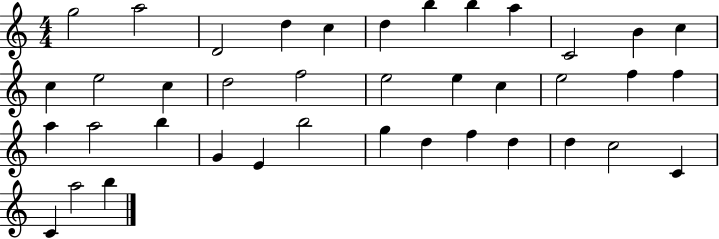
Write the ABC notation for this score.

X:1
T:
M:4/4
L:1/8
K:C
g4 a4 | D4 d2 c2 | d2 b2 b2 a2 | C4 B2 c2 |
c2 e4 c2 | d4 f4 | e4 e2 c2 | e4 f2 f2 |
a2 a4 b2 | G2 E2 b4 | g2 d2 f2 d2 | d2 c4 C2 |
C2 a4 b2 |]